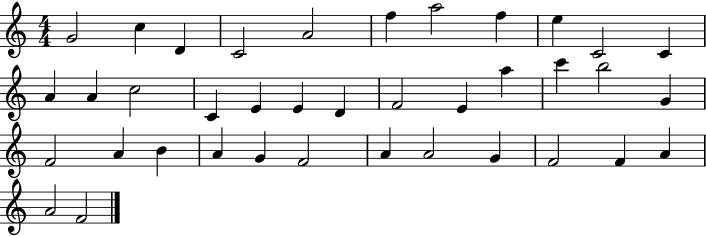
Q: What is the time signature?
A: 4/4